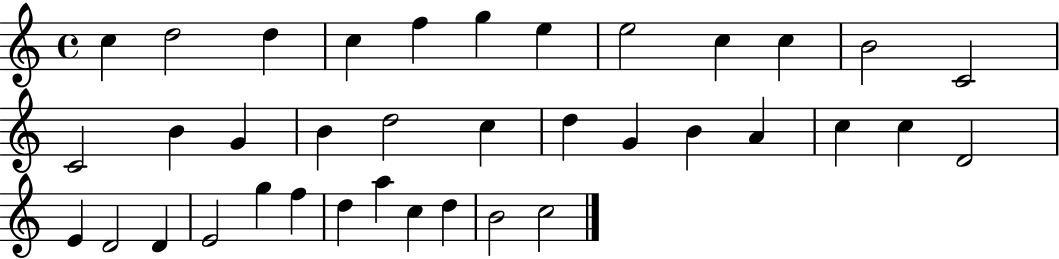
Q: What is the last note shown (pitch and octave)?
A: C5